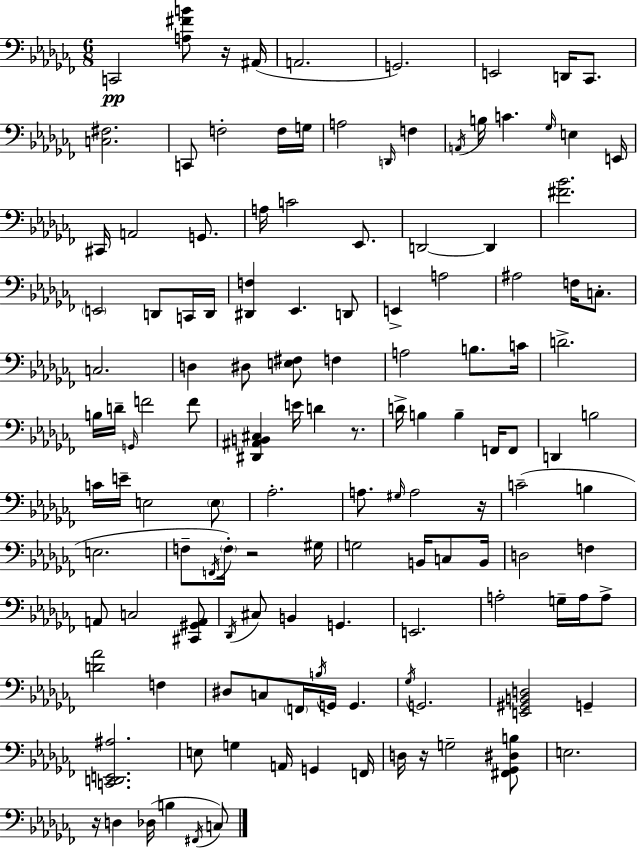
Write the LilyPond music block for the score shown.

{
  \clef bass
  \numericTimeSignature
  \time 6/8
  \key aes \minor
  c,2\pp <a fis' b'>8 r16 ais,16( | a,2. | g,2.) | e,2 d,16 ces,8. | \break <c fis>2. | c,8 f2-. f16 g16 | a2 \grace { d,16 } f4 | \acciaccatura { a,16 } b16 c'4. \grace { ges16 } e4 e,16 | \break cis,16 a,2 g,8. | a16 c'2 ees,8. | d,2~ d,4 | <fis' bes'>2. | \break \parenthesize e,2 d,8 c,16 d,16 | <dis, f>4 ees,4. d,8 | e,4-> a2 | ais2 f16 c8.-. | \break c2. | d4 dis8 <e fis>8 f4 | a2 b8. c'16 | d'2.-> | \break b16 d'16-- \grace { g,16 } f'2 f'8 | <dis, ais, b, cis>4 e'16 d'4 r8. | d'16-> b4 b4-- f,16 f,8 | d,4 b2 | \break c'16 e'16-- e2 \parenthesize e8 | aes2.-. | a8. \grace { gis16 } a2 r16 | c'2--( b4 | \break e2. | f8-- \acciaccatura { f,16 } \parenthesize f16-.) r2 gis16 | g2 b,16 c8 b,16 | d2 f4 | \break a,8 c2 <cis, gis, a,>8 | \acciaccatura { des,16 } cis8 b,4 g,4. | e,2. | a2-. g16-- a16 a8-> | \break <d' aes'>2 f4 | dis8 c8 \parenthesize f,16 \acciaccatura { b16 } g,16 g,4. | \acciaccatura { ges16 } g,2. | <e, gis, b, d>2 g,4-- | \break <c, d, e, ais>2. | e8 g4 a,16 g,4 f,16 | d16 r16 g2-- <fis, ges, dis b>8 | e2. | \break r16 d4 des16( b4 \acciaccatura { fis,16 } c8) | \bar "|."
}